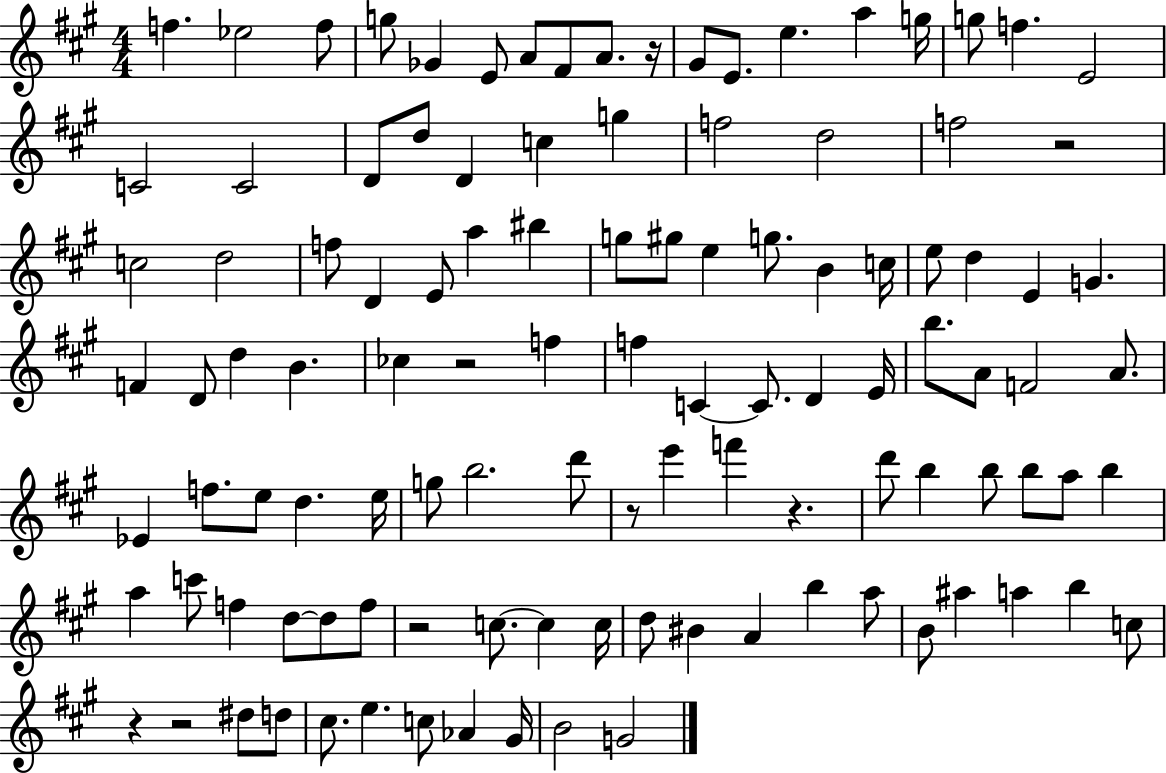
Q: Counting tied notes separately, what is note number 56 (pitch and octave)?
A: B5